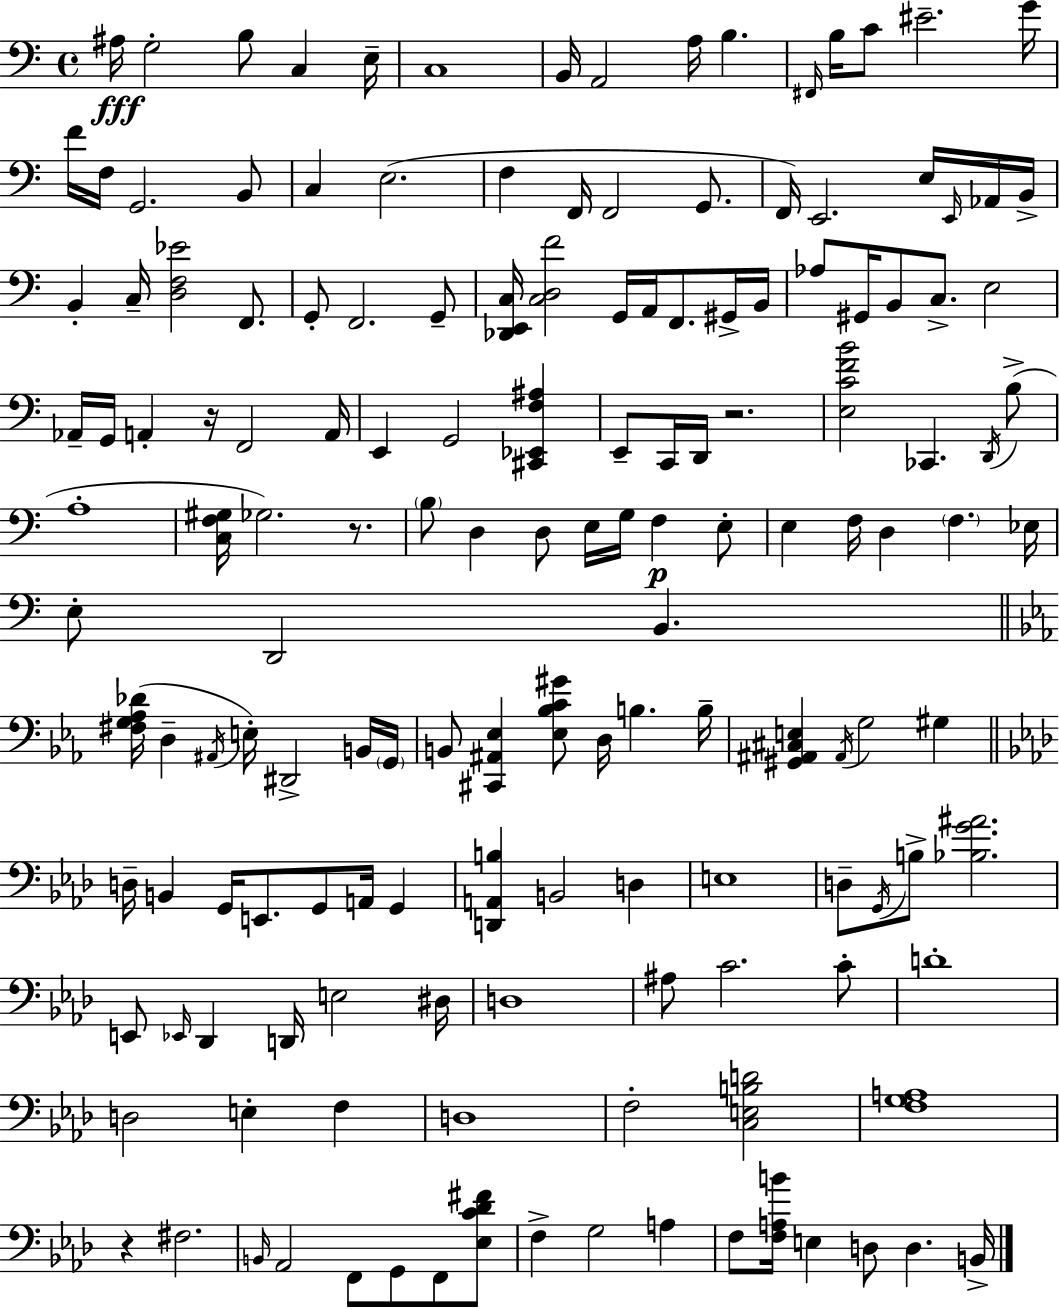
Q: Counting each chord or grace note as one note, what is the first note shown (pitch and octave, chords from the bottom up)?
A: A#3